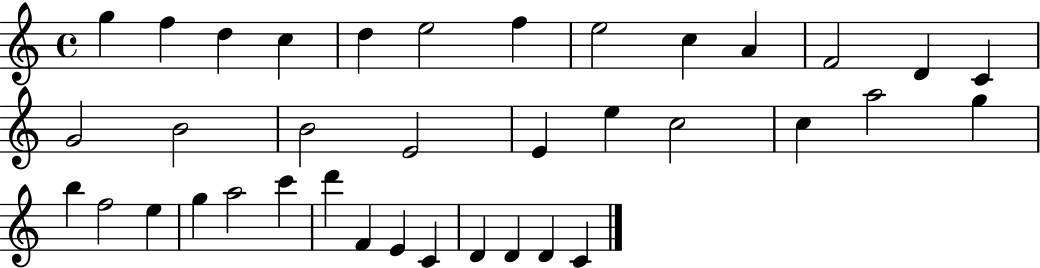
{
  \clef treble
  \time 4/4
  \defaultTimeSignature
  \key c \major
  g''4 f''4 d''4 c''4 | d''4 e''2 f''4 | e''2 c''4 a'4 | f'2 d'4 c'4 | \break g'2 b'2 | b'2 e'2 | e'4 e''4 c''2 | c''4 a''2 g''4 | \break b''4 f''2 e''4 | g''4 a''2 c'''4 | d'''4 f'4 e'4 c'4 | d'4 d'4 d'4 c'4 | \break \bar "|."
}